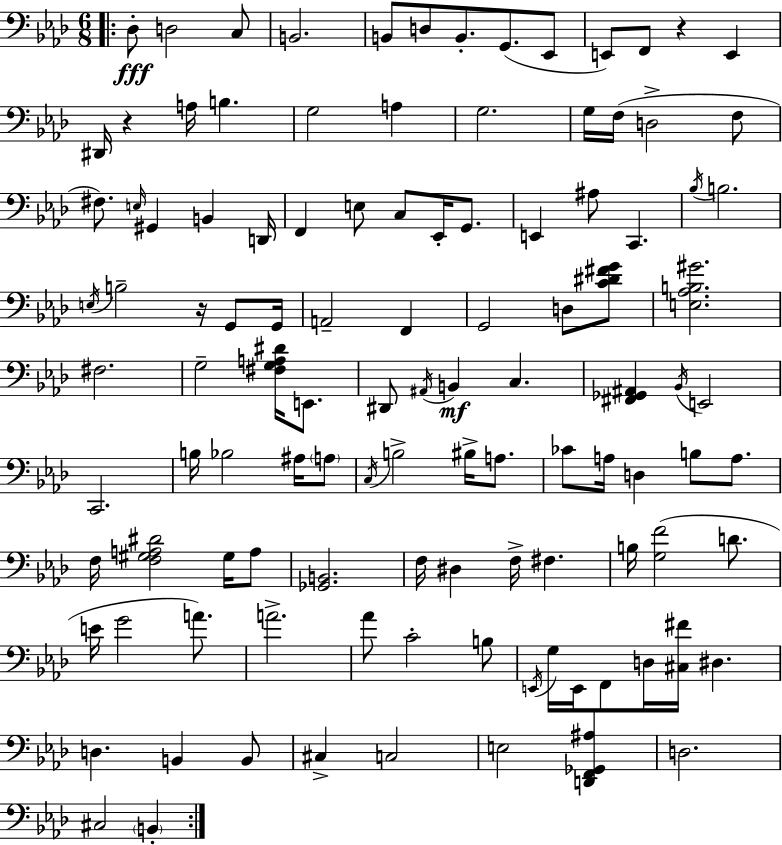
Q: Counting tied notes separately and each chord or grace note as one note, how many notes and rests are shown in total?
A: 111